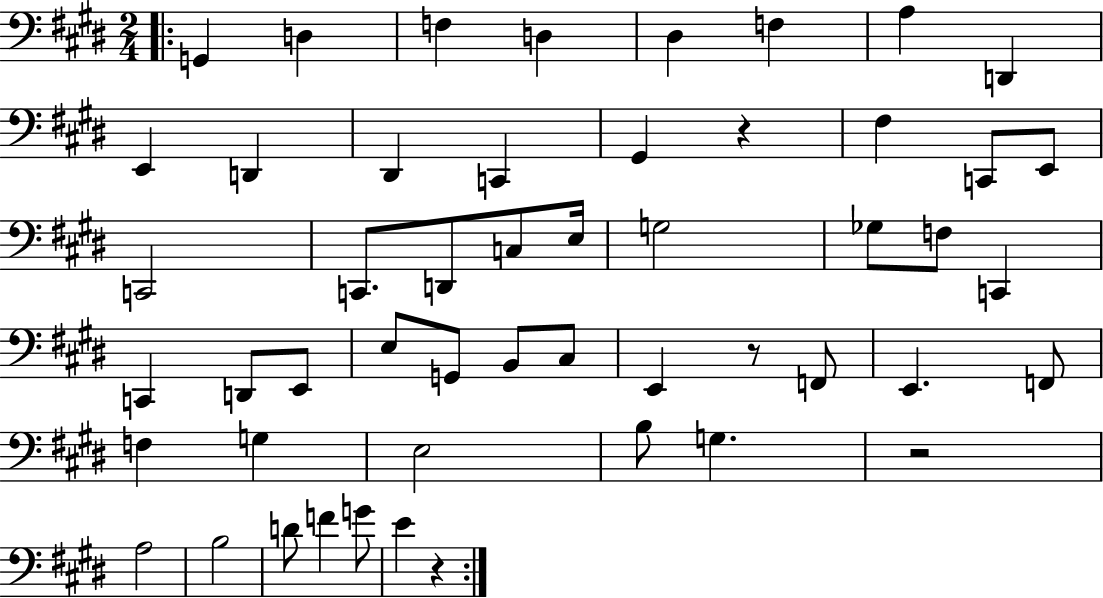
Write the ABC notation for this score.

X:1
T:
M:2/4
L:1/8
K:E clef=bass
|: =G,,2 =D,2 | =F,2 =D,2 | D,2 =F,2 | A,2 =D,,2 |
E,,2 =D,,2 | D,,2 =C,,2 | G,,2 z2 | F,2 =C,, E,, |
=C,,4 | =C,,3/2 =D,, =C, E,/2 | =G,4 | _G, =F, =C,,2 |
=C,,2 =D,, E,, | E, =G,, B,, C, | E,,2 z =F,, | E,,3 =F,, |
=F,2 =G,2 | E,4 | B, =G,3 | z4 |
A,4 | B,4 | =D =F2 =G | E2 z2 :|